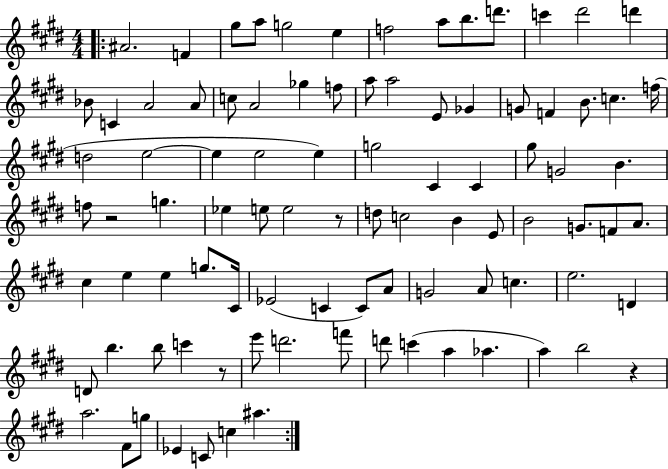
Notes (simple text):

A#4/h. F4/q G#5/e A5/e G5/h E5/q F5/h A5/e B5/e. D6/e. C6/q D#6/h D6/q Bb4/e C4/q A4/h A4/e C5/e A4/h Gb5/q F5/e A5/e A5/h E4/e Gb4/q G4/e F4/q B4/e. C5/q. F5/s D5/h E5/h E5/q E5/h E5/q G5/h C#4/q C#4/q G#5/e G4/h B4/q. F5/e R/h G5/q. Eb5/q E5/e E5/h R/e D5/e C5/h B4/q E4/e B4/h G4/e. F4/e A4/e. C#5/q E5/q E5/q G5/e. C#4/s Eb4/h C4/q C4/e A4/e G4/h A4/e C5/q. E5/h. D4/q D4/e B5/q. B5/e C6/q R/e E6/e D6/h. F6/e D6/e C6/q A5/q Ab5/q. A5/q B5/h R/q A5/h. F#4/e G5/e Eb4/q C4/e C5/q A#5/q.